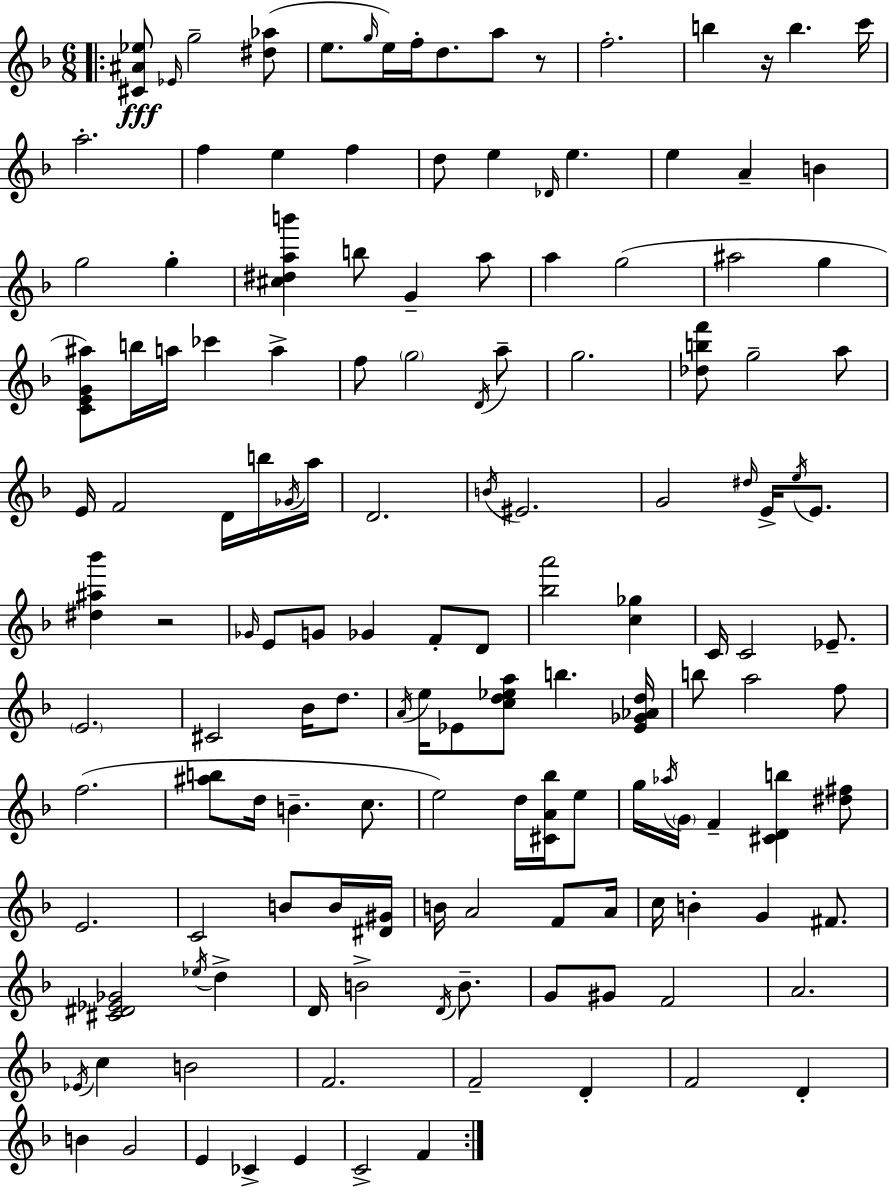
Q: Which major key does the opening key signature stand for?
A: F major